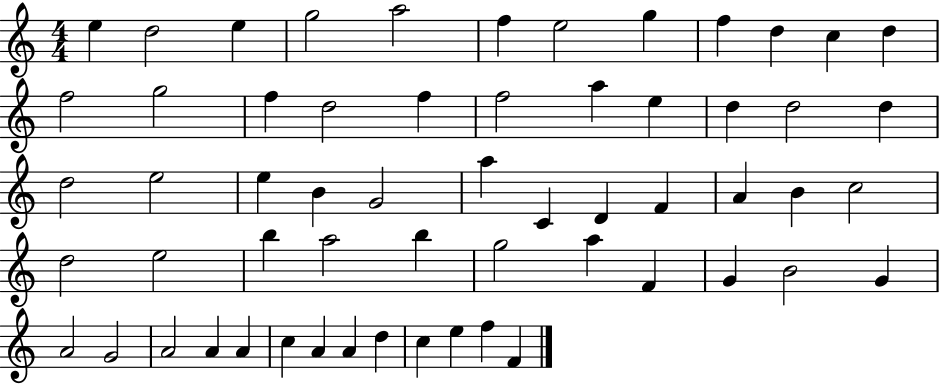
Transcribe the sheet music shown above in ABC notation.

X:1
T:
M:4/4
L:1/8
K:C
e2 d4 e2 | g4 a4 | f2 e4 g2 | f2 d2 c2 d2 |
f4 g4 | f2 d4 f2 | f4 a2 e2 | d2 d4 d2 |
d4 e4 | e2 B2 G4 | a2 C2 D2 F2 | A2 B2 c4 |
d4 e4 | b2 a4 b2 | g4 a2 F2 | G2 B4 G2 |
A4 G4 | A4 A2 A2 | c2 A2 A2 d2 | c2 e2 f2 F2 |]